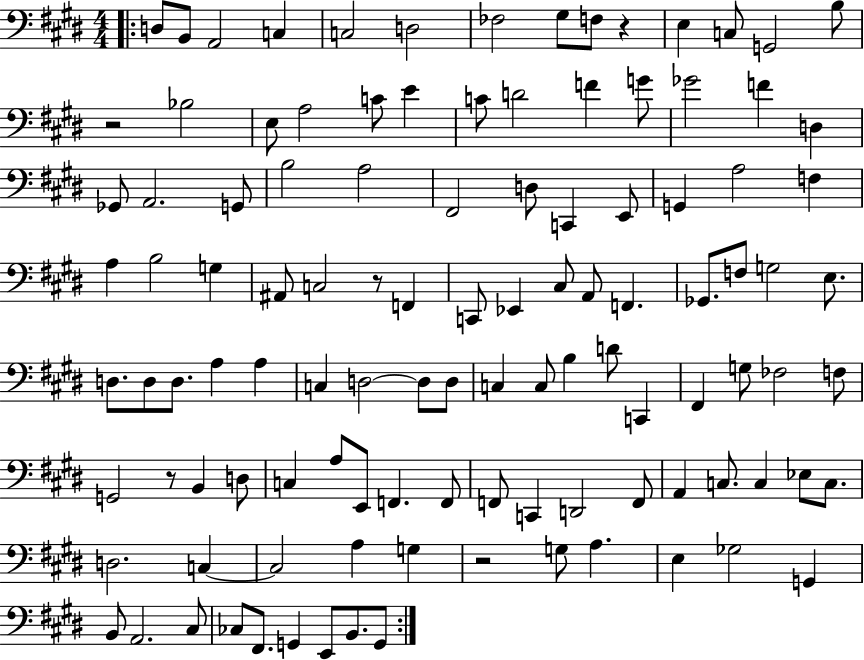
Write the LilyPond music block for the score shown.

{
  \clef bass
  \numericTimeSignature
  \time 4/4
  \key e \major
  \repeat volta 2 { \bar ".|:" d8 b,8 a,2 c4 | c2 d2 | fes2 gis8 f8 r4 | e4 c8 g,2 b8 | \break r2 bes2 | e8 a2 c'8 e'4 | c'8 d'2 f'4 g'8 | ges'2 f'4 d4 | \break ges,8 a,2. g,8 | b2 a2 | fis,2 d8 c,4 e,8 | g,4 a2 f4 | \break a4 b2 g4 | ais,8 c2 r8 f,4 | c,8 ees,4 cis8 a,8 f,4. | ges,8. f8 g2 e8. | \break d8. d8 d8. a4 a4 | c4 d2~ d8 d8 | c4 c8 b4 d'8 c,4 | fis,4 g8 fes2 f8 | \break g,2 r8 b,4 d8 | c4 a8 e,8 f,4. f,8 | f,8 c,4 d,2 f,8 | a,4 c8. c4 ees8 c8. | \break d2. c4~ | c2 a4 g4 | r2 g8 a4. | e4 ges2 g,4 | \break b,8 a,2. cis8 | ces8 fis,8. g,4 e,8 b,8. g,8 | }
}